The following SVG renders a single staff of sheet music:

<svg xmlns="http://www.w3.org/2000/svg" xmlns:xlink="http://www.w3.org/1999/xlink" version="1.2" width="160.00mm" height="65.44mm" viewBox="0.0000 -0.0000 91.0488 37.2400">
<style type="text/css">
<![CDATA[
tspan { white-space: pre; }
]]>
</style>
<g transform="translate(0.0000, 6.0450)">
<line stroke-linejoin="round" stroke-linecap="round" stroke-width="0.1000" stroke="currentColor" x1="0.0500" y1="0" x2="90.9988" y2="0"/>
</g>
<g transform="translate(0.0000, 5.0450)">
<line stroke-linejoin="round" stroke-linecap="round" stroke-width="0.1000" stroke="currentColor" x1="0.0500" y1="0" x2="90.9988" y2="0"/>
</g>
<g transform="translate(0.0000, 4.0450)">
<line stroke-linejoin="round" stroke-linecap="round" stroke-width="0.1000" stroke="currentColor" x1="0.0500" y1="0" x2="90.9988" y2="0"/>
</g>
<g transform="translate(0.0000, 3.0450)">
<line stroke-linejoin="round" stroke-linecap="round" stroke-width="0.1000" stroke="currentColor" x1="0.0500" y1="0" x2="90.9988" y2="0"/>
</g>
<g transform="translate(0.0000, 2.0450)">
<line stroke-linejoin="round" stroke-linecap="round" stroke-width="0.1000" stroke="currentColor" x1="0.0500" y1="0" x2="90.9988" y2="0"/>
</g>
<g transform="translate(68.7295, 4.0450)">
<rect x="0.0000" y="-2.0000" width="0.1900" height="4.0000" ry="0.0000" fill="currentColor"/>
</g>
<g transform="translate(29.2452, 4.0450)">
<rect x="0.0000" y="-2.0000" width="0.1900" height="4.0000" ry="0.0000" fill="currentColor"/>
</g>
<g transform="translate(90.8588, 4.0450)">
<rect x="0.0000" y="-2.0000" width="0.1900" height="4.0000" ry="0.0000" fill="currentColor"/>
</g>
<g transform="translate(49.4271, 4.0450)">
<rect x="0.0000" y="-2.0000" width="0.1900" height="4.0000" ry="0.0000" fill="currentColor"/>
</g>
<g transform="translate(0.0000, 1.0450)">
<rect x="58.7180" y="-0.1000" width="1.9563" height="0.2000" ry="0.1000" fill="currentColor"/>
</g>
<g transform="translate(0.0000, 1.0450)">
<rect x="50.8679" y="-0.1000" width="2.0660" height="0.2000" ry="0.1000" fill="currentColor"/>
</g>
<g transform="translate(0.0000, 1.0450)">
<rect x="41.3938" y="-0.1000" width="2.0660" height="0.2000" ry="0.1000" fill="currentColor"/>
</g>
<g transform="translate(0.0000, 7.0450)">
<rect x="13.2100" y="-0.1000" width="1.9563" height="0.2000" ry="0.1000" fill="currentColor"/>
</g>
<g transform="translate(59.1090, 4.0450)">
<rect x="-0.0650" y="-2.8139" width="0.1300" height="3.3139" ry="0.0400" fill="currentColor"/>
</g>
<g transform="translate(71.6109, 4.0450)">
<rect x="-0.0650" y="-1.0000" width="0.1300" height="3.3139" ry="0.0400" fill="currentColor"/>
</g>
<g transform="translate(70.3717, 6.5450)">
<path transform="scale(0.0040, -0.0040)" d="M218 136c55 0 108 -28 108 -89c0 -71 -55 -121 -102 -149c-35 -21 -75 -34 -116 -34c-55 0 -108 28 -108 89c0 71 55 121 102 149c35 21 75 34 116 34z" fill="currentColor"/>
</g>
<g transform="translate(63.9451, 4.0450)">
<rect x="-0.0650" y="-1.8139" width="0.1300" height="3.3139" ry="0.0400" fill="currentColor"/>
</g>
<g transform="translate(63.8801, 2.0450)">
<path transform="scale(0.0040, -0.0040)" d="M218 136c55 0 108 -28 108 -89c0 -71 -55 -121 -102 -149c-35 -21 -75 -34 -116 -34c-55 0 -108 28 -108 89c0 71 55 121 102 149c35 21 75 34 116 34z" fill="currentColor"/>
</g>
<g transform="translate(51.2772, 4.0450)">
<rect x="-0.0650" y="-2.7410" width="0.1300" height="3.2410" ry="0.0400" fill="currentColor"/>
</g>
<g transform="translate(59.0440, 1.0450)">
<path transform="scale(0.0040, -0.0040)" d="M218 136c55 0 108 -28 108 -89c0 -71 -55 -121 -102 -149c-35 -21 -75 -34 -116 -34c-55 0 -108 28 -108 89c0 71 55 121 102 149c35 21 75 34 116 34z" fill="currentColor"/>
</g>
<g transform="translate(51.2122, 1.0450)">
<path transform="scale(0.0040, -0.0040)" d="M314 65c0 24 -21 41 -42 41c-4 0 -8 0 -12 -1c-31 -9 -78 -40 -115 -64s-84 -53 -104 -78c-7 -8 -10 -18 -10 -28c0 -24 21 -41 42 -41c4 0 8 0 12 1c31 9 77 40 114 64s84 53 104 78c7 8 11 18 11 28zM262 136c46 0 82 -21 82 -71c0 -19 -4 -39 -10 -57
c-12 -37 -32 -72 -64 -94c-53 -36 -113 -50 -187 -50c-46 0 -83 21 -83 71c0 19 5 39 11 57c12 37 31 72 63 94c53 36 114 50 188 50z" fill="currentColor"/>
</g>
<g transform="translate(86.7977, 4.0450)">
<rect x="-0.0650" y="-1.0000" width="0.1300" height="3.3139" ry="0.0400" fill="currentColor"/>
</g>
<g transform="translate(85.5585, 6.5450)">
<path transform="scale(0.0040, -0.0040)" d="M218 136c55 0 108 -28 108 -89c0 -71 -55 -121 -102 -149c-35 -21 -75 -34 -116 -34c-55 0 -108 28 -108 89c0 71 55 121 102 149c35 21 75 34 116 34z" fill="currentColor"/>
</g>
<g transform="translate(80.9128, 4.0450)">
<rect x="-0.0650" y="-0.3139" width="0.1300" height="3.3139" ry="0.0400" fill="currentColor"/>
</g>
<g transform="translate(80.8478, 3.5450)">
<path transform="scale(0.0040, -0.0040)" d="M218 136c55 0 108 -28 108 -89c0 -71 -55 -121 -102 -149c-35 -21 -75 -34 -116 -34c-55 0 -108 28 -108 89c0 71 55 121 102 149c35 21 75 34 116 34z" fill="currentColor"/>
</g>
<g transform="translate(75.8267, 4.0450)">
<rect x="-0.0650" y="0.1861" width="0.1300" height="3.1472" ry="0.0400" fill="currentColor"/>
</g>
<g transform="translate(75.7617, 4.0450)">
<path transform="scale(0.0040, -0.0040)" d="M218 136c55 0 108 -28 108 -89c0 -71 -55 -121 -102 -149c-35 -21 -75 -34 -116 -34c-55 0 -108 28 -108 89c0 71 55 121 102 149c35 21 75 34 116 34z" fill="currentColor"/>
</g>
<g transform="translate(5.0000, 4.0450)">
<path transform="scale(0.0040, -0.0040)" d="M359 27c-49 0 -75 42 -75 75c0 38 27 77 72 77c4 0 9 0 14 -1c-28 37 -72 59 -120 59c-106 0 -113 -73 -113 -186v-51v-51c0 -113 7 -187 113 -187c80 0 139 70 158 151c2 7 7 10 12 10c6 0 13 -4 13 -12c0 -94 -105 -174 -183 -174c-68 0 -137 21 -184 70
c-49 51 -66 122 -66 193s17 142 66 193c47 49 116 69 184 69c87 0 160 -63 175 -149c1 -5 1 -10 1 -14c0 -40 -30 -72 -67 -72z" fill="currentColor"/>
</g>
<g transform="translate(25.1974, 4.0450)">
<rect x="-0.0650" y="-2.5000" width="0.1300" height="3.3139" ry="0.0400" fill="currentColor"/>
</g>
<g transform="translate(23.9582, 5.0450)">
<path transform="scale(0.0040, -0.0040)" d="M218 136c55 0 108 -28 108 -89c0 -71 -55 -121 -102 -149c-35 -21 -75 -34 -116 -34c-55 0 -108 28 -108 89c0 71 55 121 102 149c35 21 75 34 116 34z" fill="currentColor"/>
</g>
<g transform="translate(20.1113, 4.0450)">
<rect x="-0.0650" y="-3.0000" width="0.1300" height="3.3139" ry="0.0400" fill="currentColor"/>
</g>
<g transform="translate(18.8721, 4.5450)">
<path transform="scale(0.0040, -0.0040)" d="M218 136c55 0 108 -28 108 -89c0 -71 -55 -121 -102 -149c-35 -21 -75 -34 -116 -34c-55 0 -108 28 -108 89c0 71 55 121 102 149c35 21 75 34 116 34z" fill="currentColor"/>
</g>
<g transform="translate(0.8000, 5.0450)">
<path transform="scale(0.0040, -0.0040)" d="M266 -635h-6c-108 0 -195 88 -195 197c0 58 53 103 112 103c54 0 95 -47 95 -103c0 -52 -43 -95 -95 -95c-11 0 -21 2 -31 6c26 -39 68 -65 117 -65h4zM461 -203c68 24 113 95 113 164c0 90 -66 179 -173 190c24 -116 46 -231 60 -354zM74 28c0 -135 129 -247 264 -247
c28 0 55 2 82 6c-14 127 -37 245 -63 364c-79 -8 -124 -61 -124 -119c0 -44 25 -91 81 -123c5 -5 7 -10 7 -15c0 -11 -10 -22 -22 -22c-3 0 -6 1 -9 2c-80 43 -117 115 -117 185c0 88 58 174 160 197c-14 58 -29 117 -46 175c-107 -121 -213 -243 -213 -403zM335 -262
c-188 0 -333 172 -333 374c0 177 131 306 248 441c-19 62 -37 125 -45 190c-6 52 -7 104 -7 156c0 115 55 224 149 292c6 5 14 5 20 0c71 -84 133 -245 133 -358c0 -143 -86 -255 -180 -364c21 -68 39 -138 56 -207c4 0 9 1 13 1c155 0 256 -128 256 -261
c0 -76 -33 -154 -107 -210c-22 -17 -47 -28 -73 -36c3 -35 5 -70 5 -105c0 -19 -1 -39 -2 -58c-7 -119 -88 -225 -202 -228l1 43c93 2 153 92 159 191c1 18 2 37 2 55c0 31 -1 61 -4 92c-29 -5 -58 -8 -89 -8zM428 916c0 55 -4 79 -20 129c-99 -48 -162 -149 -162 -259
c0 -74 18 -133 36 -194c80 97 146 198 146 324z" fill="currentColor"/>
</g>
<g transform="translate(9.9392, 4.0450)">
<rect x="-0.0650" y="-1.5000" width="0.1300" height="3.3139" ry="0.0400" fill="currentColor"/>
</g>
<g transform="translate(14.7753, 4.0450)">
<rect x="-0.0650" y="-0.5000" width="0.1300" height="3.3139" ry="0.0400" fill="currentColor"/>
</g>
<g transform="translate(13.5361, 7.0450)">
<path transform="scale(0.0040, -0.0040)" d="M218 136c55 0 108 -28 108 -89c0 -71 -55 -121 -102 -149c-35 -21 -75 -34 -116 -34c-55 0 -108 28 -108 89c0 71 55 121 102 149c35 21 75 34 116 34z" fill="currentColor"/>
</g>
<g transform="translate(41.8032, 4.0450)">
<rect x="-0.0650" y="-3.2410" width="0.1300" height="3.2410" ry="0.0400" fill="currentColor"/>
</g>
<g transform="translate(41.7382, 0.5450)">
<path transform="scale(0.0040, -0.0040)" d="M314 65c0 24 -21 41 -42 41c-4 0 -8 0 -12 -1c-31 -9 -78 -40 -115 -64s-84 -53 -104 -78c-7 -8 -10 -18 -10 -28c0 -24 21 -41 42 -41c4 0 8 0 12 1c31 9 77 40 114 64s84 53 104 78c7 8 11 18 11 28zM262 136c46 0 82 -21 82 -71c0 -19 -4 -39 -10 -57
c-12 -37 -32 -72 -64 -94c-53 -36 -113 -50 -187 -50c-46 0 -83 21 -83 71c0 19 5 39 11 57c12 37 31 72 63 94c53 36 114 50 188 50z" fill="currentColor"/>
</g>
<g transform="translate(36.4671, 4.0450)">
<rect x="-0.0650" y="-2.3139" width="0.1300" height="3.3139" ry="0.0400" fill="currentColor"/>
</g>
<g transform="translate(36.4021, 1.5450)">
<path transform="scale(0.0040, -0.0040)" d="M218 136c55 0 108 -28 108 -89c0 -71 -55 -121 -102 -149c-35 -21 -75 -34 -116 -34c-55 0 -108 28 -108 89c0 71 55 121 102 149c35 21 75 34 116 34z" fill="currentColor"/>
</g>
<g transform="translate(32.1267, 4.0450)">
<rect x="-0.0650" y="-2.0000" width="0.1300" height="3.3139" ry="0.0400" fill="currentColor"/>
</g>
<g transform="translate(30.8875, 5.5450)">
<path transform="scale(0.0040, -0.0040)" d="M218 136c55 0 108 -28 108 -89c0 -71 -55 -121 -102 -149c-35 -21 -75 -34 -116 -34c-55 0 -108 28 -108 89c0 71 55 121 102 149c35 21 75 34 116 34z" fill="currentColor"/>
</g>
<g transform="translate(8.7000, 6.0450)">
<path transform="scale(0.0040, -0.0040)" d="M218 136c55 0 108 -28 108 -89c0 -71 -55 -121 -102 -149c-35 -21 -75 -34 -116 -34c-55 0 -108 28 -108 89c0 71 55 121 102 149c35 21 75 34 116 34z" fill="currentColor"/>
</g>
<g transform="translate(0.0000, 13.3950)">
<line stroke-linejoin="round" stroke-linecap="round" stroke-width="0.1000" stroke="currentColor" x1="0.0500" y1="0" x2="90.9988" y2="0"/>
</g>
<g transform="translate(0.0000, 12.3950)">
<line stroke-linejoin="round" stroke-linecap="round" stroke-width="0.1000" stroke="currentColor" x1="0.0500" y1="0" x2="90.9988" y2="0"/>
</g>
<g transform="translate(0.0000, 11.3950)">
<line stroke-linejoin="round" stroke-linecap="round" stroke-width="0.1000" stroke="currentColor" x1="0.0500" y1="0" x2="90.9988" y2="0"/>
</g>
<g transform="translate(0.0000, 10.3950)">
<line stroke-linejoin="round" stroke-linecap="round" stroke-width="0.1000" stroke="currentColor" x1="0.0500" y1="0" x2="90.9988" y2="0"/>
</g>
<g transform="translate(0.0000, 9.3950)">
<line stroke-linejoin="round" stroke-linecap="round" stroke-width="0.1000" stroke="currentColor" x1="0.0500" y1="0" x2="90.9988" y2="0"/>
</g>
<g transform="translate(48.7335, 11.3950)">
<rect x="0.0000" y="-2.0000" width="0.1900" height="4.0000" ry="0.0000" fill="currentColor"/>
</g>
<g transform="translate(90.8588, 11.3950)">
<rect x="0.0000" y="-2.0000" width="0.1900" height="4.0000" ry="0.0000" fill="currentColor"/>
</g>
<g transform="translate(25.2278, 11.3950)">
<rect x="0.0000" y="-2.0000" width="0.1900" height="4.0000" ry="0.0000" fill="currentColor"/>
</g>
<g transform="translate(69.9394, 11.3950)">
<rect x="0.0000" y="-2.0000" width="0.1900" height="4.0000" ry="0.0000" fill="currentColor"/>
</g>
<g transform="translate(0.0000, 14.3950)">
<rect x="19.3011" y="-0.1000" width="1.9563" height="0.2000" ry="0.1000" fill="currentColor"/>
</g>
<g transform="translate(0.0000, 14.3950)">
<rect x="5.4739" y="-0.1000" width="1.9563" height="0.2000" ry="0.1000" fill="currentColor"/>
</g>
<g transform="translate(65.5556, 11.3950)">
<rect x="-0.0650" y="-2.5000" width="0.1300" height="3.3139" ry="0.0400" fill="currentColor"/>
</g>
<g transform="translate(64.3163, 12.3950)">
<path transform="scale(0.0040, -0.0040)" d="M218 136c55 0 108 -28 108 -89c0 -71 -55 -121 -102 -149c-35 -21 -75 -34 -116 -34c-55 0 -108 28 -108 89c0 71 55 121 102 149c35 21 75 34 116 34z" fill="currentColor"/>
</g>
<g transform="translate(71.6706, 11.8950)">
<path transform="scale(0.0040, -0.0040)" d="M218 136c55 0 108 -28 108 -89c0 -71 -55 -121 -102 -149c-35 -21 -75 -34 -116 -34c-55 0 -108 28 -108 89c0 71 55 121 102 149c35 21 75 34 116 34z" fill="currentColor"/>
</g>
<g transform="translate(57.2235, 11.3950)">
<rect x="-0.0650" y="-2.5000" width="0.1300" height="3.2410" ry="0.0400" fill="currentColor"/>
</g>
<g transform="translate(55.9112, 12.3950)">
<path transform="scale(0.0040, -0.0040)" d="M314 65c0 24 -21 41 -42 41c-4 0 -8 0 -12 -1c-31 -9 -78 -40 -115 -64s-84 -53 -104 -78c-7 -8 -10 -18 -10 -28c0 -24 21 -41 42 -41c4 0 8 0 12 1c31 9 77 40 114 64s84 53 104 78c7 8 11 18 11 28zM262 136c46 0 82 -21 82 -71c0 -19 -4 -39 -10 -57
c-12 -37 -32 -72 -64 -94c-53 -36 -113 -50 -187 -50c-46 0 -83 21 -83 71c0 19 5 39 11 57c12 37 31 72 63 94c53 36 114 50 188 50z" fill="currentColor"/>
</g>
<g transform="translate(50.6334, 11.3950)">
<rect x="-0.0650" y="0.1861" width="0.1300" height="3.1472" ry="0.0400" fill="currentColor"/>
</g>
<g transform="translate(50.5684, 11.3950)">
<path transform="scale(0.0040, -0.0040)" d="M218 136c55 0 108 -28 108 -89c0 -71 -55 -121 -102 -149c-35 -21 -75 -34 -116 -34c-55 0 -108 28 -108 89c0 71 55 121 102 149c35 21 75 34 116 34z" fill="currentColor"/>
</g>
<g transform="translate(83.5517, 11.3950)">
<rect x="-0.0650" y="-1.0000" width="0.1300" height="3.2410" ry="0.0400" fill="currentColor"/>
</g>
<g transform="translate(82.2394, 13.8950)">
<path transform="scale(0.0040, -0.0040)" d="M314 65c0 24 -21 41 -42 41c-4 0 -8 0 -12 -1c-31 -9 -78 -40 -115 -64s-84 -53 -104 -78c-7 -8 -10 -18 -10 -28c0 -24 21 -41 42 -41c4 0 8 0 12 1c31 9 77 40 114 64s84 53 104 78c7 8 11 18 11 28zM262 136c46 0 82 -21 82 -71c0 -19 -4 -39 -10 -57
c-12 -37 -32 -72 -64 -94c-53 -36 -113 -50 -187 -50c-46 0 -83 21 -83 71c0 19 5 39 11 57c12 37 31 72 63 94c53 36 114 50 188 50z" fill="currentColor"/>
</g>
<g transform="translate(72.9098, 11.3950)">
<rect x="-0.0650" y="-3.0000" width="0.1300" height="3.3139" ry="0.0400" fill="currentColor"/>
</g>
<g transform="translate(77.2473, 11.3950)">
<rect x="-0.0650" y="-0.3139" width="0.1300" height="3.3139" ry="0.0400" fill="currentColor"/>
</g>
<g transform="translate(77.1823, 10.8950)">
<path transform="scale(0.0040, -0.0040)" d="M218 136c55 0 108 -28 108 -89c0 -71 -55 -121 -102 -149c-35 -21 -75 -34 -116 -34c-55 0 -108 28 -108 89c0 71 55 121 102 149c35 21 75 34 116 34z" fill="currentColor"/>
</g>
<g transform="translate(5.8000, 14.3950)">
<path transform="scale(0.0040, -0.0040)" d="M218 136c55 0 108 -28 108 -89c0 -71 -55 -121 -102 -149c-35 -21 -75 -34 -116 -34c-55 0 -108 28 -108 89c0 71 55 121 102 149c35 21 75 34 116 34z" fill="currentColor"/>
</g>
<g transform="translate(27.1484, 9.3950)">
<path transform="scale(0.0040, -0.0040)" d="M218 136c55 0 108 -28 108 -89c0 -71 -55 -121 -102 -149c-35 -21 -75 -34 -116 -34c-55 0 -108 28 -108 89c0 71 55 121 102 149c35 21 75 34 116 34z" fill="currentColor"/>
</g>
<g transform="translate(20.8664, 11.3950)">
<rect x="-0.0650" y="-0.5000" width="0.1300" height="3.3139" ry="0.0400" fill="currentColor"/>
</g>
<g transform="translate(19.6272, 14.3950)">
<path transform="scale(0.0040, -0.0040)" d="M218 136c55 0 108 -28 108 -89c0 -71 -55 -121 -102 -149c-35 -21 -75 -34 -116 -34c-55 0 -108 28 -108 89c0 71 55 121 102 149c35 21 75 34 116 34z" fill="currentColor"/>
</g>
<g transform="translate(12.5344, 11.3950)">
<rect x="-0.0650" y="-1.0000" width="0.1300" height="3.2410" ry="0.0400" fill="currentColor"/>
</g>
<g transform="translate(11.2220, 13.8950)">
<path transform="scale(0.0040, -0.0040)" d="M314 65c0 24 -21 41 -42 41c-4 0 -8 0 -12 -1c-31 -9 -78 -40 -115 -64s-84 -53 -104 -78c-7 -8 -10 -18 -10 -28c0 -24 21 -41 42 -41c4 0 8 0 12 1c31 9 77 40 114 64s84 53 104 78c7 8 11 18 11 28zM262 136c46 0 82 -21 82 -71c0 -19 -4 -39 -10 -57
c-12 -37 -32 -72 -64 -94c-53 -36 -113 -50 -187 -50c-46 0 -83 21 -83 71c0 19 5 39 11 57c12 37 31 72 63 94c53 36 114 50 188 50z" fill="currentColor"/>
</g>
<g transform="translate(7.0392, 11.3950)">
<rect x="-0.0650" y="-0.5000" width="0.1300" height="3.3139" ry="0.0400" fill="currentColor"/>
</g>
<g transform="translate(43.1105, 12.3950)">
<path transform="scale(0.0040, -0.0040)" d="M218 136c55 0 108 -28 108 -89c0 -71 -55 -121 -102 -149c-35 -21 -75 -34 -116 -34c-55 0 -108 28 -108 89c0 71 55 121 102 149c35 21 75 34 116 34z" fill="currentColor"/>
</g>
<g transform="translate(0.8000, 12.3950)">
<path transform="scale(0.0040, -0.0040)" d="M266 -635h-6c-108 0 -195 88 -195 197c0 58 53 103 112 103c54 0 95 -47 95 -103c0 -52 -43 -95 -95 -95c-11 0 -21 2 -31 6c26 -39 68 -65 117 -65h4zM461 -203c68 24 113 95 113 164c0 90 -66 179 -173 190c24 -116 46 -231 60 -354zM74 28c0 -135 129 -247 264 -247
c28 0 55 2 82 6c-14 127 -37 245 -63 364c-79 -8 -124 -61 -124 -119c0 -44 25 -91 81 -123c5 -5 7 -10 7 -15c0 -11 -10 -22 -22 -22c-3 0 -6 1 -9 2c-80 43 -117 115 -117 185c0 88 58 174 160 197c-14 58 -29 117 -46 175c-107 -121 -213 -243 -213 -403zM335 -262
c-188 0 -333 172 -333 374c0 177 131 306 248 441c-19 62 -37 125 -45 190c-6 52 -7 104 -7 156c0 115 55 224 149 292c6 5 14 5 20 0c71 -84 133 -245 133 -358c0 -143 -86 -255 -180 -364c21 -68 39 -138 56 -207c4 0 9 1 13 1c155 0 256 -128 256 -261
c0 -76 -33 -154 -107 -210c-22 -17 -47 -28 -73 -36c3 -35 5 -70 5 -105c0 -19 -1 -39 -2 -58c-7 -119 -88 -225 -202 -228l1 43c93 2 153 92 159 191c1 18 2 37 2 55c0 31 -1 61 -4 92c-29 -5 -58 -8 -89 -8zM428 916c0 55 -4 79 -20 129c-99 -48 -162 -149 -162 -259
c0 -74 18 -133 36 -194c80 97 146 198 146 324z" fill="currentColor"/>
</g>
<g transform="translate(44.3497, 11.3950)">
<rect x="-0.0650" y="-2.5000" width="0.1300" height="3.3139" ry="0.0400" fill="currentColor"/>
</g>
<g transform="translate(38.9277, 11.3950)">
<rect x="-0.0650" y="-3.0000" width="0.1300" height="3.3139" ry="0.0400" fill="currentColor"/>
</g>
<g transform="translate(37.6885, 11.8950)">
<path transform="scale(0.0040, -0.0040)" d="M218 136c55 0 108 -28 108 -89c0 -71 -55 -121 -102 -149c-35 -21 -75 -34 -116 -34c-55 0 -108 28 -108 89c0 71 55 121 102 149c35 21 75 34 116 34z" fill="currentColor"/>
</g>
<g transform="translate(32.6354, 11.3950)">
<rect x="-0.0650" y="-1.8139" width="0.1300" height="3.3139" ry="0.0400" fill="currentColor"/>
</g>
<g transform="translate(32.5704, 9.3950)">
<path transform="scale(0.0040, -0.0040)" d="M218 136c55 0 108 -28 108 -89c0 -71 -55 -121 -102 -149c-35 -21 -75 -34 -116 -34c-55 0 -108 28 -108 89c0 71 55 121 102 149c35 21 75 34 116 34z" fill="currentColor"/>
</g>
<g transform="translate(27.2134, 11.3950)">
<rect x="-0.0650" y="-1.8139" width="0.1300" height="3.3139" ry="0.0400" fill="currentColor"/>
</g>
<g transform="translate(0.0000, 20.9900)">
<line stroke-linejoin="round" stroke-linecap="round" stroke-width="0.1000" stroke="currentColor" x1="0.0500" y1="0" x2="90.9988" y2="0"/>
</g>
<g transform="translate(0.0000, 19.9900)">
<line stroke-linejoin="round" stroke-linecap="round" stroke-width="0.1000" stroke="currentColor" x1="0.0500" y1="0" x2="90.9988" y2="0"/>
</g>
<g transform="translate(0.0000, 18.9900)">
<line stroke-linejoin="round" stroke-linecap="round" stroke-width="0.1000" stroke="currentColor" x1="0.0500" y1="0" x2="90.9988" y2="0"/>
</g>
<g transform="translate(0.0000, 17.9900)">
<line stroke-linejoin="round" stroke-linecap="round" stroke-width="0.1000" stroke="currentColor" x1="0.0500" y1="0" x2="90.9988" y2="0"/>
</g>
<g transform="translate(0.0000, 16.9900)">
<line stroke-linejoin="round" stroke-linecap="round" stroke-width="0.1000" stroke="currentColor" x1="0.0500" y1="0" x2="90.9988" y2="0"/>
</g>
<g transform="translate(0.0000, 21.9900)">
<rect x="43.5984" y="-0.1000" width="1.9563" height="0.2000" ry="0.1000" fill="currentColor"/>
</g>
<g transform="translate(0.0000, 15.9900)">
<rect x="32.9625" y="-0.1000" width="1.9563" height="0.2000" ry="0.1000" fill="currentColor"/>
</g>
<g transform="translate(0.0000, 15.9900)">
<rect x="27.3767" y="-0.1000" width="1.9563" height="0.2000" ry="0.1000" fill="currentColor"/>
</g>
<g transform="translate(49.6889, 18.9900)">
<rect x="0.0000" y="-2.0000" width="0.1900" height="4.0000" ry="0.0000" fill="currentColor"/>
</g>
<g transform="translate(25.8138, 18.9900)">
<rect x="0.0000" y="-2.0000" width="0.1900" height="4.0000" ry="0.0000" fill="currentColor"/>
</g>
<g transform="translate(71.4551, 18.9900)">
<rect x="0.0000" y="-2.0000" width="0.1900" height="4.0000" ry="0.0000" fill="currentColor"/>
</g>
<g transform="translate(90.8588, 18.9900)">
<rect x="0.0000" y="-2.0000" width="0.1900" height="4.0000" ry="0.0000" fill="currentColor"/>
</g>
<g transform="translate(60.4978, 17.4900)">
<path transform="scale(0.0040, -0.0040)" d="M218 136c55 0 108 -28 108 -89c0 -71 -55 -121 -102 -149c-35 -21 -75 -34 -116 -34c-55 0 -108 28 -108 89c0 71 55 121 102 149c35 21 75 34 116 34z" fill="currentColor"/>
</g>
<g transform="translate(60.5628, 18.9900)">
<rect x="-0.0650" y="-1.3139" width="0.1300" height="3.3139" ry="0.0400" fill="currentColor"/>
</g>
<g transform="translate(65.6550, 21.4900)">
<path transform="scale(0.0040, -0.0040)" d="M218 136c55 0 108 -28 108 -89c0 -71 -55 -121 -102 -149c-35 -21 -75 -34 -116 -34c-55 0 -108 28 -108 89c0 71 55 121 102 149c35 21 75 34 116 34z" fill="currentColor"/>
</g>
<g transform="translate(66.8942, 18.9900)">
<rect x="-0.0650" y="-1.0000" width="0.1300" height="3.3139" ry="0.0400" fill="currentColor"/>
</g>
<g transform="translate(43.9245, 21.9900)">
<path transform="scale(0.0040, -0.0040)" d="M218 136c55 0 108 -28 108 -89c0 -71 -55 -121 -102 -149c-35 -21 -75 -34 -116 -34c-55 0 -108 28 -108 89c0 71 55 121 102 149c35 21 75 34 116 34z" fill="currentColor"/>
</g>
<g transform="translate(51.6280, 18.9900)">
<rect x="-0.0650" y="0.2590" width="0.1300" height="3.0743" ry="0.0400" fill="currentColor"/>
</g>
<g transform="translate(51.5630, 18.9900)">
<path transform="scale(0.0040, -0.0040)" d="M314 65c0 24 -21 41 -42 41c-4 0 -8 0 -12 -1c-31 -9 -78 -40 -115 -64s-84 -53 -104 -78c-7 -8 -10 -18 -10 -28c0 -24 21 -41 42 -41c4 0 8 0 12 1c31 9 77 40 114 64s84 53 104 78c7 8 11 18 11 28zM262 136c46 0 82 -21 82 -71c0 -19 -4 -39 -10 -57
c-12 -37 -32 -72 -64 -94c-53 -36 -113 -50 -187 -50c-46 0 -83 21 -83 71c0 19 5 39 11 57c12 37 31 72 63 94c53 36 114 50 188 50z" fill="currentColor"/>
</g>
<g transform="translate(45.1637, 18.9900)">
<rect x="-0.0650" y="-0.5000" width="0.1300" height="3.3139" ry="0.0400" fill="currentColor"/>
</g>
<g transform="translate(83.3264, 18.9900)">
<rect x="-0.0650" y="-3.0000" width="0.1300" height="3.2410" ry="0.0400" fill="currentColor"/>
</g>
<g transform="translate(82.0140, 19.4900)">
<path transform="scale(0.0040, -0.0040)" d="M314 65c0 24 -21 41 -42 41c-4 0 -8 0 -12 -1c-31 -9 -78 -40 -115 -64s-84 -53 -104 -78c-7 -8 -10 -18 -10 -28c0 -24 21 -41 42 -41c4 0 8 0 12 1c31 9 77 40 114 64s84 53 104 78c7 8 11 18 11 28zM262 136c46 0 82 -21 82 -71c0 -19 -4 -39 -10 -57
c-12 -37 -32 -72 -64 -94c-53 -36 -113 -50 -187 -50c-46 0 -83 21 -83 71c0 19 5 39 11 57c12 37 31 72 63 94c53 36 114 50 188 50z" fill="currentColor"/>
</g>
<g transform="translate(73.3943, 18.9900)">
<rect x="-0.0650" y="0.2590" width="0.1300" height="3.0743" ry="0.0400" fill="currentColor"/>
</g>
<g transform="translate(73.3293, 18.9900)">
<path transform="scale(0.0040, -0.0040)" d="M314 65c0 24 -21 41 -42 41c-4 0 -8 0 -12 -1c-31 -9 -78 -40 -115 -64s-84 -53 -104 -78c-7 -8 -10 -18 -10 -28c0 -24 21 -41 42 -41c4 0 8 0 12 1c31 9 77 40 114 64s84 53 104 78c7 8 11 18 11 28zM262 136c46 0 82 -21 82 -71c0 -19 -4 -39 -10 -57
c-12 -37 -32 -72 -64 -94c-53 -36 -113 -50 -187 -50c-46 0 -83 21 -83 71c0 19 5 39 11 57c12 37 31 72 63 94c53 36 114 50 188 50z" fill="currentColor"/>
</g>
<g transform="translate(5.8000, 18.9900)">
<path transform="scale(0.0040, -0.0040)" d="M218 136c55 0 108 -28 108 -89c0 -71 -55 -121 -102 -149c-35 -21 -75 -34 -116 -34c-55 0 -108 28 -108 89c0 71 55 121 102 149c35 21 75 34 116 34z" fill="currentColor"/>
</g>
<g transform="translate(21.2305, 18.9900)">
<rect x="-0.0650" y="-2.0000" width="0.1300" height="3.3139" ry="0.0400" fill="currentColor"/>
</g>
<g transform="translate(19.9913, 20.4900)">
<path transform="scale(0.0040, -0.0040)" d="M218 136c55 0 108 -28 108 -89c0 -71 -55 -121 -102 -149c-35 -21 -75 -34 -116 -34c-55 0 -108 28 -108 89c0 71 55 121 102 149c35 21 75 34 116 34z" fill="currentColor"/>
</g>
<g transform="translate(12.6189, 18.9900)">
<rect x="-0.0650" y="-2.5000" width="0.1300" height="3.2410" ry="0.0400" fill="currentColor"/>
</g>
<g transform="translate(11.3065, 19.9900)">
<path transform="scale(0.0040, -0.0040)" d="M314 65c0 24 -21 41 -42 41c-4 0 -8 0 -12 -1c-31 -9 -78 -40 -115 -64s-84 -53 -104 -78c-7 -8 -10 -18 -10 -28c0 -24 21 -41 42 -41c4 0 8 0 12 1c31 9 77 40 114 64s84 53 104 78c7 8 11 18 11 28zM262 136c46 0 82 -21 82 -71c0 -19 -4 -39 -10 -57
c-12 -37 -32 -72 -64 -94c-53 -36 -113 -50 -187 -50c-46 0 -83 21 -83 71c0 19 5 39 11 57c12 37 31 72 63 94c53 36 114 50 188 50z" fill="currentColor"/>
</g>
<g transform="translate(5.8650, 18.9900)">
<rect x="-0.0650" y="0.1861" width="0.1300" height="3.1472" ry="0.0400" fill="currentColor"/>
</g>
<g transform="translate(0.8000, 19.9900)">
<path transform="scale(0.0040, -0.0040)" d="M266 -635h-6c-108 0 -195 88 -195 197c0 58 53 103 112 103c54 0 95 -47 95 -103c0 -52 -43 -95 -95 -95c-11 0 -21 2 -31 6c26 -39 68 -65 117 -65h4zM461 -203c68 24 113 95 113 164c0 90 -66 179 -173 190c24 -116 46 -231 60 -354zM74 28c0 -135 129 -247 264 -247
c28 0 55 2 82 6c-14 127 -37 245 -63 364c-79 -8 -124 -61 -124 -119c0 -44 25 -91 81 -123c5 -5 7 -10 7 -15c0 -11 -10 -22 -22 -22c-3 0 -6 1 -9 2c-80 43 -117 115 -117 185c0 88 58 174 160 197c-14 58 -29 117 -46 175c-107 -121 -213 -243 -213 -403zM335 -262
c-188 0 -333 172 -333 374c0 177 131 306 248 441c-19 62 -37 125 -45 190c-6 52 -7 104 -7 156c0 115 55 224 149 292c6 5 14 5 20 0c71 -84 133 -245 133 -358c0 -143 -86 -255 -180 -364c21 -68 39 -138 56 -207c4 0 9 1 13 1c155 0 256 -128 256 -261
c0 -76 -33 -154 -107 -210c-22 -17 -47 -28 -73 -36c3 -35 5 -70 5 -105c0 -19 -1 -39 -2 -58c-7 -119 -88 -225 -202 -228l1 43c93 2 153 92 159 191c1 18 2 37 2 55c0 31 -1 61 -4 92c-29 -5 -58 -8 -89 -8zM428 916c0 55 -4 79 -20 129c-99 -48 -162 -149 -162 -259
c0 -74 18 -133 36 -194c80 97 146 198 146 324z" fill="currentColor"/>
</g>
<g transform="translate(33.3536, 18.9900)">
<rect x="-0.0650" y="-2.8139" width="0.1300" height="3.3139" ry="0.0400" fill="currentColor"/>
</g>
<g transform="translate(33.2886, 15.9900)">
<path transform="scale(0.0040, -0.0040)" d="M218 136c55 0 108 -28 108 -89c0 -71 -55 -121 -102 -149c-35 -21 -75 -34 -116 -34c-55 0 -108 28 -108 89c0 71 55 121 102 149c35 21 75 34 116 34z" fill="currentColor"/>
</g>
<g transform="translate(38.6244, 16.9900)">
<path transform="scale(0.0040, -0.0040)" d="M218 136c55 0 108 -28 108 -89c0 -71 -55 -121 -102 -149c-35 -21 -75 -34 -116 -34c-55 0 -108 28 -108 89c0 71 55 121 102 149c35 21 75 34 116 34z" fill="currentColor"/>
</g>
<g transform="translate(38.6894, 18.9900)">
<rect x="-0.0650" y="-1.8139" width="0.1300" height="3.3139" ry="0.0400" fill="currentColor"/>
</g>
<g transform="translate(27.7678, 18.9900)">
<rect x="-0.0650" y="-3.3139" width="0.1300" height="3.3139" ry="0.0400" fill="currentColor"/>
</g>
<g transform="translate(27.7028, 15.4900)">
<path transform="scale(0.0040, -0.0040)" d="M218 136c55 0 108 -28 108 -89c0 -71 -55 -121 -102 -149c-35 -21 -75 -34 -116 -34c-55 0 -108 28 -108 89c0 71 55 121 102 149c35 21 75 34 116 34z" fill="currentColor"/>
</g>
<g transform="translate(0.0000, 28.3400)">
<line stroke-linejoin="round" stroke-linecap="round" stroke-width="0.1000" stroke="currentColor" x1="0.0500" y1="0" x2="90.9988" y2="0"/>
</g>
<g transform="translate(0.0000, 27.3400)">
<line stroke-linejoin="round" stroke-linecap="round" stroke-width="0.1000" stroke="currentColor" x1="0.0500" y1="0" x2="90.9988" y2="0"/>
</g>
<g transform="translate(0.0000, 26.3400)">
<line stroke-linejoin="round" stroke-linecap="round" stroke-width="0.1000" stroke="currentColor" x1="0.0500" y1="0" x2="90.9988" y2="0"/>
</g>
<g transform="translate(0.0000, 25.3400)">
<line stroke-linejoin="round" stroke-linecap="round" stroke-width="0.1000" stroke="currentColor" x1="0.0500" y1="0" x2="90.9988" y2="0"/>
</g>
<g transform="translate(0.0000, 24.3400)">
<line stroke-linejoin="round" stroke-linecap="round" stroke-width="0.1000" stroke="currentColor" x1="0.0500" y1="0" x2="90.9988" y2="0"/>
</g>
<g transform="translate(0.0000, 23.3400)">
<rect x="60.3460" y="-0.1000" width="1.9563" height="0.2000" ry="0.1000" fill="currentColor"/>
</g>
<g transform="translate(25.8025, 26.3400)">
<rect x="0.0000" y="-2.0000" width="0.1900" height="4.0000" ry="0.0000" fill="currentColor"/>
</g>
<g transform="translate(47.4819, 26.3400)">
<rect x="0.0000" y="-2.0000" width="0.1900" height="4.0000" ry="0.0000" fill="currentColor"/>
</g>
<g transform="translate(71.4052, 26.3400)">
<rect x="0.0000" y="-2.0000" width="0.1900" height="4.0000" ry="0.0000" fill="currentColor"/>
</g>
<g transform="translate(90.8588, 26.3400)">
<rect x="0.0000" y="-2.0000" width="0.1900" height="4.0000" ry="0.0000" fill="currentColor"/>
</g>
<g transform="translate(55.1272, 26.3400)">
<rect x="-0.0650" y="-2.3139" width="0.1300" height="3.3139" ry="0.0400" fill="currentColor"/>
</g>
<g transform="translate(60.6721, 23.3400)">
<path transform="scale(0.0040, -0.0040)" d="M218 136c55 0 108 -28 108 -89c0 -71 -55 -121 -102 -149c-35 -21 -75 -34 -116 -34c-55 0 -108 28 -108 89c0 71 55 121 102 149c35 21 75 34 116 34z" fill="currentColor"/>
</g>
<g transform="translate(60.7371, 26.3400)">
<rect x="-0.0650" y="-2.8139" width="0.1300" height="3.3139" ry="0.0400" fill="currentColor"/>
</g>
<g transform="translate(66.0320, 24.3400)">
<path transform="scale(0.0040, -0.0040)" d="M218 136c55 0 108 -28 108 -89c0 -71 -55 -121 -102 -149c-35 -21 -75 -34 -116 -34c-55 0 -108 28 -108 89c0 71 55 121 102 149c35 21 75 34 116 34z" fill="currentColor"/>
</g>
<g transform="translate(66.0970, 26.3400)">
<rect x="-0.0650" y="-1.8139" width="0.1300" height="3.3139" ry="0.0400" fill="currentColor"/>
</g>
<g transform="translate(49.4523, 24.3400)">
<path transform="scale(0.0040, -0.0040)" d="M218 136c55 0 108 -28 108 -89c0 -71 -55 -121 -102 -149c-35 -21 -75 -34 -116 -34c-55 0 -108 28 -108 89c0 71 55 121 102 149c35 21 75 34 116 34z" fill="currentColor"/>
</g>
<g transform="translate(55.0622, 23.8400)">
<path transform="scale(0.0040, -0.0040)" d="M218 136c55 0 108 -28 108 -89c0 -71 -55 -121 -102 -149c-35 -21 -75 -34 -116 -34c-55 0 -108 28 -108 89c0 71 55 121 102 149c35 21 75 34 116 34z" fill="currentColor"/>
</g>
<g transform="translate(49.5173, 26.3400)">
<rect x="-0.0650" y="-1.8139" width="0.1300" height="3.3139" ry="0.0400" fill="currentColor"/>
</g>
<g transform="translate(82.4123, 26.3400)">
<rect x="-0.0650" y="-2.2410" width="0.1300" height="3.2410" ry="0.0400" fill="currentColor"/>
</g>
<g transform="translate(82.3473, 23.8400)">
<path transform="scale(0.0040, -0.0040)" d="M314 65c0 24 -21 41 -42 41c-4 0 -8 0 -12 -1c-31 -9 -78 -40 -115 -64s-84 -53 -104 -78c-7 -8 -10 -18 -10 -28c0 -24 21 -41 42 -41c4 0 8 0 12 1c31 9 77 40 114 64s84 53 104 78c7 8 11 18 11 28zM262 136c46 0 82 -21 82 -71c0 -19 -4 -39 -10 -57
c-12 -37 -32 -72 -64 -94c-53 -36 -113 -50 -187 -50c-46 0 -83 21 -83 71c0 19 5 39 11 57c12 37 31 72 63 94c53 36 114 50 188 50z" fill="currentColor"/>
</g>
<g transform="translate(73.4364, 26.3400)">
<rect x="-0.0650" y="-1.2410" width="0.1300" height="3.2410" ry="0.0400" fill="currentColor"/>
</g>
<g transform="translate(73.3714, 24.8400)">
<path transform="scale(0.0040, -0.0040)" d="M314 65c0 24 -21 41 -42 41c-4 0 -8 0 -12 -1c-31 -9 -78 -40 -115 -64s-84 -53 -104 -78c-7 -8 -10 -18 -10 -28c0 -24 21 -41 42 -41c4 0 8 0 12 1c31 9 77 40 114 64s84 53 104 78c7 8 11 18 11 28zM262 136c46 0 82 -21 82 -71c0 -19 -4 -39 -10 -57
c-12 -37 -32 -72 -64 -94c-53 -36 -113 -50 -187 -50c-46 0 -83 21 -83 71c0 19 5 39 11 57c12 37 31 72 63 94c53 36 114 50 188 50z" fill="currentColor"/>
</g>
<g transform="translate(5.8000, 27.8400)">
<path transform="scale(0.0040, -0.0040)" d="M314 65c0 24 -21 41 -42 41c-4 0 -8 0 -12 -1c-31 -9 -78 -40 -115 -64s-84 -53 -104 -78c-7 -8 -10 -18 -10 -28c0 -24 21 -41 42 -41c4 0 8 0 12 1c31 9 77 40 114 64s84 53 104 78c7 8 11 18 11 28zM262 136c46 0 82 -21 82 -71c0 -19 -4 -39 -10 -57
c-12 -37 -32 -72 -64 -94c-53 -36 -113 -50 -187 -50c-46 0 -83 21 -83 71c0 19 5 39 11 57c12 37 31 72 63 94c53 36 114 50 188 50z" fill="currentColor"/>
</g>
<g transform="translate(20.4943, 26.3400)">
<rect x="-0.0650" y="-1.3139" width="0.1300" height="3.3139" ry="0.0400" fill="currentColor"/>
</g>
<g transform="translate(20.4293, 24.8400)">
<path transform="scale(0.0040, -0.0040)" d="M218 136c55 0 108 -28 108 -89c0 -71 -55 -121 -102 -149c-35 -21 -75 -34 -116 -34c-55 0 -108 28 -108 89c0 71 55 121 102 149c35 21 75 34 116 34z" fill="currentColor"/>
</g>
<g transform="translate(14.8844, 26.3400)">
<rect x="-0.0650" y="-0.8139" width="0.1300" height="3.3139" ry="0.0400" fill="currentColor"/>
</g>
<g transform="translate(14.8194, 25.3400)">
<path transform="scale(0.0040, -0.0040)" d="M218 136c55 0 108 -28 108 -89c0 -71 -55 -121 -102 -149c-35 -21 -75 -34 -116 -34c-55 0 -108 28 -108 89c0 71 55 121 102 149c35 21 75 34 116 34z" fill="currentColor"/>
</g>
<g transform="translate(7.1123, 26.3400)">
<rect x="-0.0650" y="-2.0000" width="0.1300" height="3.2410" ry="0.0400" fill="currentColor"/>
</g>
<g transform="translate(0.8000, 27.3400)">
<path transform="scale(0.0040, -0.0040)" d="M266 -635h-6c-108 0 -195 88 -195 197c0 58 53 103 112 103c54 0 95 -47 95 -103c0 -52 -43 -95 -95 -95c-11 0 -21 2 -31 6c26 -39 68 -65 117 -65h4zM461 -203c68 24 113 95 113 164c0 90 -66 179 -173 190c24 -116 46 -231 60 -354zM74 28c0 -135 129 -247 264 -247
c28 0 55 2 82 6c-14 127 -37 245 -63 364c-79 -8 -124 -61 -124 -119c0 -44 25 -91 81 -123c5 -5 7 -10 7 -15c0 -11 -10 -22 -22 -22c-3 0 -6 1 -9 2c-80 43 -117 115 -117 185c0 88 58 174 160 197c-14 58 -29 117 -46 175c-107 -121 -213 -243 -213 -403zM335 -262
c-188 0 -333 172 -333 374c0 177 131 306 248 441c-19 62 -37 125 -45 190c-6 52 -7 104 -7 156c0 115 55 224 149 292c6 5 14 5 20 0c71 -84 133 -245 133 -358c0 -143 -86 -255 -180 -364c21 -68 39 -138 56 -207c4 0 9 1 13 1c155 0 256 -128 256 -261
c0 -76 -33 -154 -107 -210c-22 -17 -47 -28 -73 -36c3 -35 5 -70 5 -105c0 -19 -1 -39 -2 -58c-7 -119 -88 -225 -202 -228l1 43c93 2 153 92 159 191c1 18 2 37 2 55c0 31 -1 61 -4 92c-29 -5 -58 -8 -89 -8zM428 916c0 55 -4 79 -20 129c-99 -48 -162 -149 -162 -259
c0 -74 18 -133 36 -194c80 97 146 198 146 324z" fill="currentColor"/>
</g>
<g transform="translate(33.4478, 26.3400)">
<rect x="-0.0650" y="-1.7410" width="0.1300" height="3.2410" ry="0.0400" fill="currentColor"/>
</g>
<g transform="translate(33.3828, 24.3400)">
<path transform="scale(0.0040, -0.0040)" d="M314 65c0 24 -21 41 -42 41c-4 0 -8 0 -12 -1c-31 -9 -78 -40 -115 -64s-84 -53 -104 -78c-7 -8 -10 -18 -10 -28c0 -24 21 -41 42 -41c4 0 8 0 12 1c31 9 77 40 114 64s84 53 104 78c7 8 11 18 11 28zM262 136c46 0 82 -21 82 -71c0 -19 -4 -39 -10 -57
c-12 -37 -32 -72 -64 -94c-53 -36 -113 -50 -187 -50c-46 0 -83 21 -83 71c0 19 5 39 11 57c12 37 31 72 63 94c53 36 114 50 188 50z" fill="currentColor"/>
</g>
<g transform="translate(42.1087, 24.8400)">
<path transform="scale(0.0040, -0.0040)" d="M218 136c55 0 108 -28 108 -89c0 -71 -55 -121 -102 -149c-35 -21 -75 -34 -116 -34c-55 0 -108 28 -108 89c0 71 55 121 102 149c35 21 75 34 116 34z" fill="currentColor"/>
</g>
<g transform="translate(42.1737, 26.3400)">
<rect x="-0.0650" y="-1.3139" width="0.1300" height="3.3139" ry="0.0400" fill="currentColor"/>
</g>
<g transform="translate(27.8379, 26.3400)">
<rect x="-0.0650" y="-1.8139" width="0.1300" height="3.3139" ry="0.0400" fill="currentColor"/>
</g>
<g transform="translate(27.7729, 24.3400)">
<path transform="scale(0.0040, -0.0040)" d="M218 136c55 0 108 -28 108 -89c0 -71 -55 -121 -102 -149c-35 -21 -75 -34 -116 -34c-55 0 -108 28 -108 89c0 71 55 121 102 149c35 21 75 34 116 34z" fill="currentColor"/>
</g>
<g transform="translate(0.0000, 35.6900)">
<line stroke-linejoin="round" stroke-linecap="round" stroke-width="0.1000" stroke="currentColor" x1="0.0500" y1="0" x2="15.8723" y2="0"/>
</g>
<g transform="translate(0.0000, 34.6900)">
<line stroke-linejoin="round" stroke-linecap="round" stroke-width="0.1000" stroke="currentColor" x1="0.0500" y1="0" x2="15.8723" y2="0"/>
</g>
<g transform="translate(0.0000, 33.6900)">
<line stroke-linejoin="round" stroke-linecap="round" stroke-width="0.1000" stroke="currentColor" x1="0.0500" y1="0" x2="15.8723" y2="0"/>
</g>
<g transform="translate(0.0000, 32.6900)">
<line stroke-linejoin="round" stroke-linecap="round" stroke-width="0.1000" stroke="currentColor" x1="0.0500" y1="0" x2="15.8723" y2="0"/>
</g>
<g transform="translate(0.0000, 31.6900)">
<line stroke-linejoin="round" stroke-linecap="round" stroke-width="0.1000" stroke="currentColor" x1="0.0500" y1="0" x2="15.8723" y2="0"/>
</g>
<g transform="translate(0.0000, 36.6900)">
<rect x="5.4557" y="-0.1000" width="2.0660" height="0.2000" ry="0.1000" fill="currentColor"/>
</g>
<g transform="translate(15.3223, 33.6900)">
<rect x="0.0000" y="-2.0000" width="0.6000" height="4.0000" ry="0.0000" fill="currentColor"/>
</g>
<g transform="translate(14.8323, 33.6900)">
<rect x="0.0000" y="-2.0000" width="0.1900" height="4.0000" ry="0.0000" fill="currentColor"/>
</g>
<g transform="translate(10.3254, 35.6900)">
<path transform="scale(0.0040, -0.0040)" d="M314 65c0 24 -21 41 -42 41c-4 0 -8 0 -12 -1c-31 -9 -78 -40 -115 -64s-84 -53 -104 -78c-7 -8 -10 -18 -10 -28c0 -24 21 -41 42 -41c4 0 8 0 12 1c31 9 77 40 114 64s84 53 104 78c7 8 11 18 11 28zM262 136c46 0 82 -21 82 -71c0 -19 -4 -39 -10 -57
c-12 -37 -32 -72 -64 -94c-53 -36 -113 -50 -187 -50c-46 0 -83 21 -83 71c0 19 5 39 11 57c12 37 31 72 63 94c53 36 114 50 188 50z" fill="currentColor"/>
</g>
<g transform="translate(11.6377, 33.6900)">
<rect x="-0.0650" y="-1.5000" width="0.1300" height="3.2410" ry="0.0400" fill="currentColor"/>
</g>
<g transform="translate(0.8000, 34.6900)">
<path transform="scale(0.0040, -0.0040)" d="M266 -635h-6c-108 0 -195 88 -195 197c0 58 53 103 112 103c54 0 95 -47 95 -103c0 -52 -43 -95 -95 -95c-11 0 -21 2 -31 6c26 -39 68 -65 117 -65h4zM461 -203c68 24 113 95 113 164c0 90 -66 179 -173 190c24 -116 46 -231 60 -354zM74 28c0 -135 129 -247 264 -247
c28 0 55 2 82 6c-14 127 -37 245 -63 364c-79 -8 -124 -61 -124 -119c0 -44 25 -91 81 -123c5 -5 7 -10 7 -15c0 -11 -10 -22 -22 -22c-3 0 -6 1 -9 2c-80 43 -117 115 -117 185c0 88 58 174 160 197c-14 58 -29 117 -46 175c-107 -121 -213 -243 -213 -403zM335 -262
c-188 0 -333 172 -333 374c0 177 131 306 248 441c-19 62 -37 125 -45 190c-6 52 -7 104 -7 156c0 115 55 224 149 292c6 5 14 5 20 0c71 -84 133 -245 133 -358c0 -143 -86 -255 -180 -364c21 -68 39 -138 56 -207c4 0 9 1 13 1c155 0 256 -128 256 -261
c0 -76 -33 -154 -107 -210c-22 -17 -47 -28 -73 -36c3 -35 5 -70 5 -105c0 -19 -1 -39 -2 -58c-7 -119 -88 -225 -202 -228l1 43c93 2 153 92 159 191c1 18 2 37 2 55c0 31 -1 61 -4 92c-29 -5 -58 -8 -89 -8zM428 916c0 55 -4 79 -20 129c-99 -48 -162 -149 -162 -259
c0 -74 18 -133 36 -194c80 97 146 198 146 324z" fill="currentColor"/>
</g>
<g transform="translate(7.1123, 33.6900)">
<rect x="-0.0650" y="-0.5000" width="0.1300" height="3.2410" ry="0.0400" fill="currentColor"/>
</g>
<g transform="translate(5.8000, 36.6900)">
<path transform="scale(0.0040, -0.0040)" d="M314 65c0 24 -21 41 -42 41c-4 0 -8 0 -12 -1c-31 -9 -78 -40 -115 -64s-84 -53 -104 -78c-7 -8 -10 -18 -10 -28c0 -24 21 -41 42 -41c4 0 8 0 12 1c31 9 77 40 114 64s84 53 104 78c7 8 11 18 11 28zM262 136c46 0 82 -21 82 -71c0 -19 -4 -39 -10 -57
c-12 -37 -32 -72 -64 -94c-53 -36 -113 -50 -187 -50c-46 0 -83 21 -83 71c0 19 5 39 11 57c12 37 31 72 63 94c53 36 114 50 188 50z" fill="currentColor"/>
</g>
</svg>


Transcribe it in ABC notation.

X:1
T:
M:C
L:1/8
K:C
E2 C2 A2 G2 | F2 g2 b4 | a4 a2 f2 | D2 B2 c2 D2 |
C2 D4 C2 | f2 f2 A2 G2 | B2 G4 G2 | A2 c2 D4 |
B2 G4 F2 | b2 a2 f2 C2 | B4 e2 D2 | B4 A4 |
F4 d2 e2 | f2 f4 e2 | f2 g2 a2 f2 | e4 g4 |
C4 E4 |]